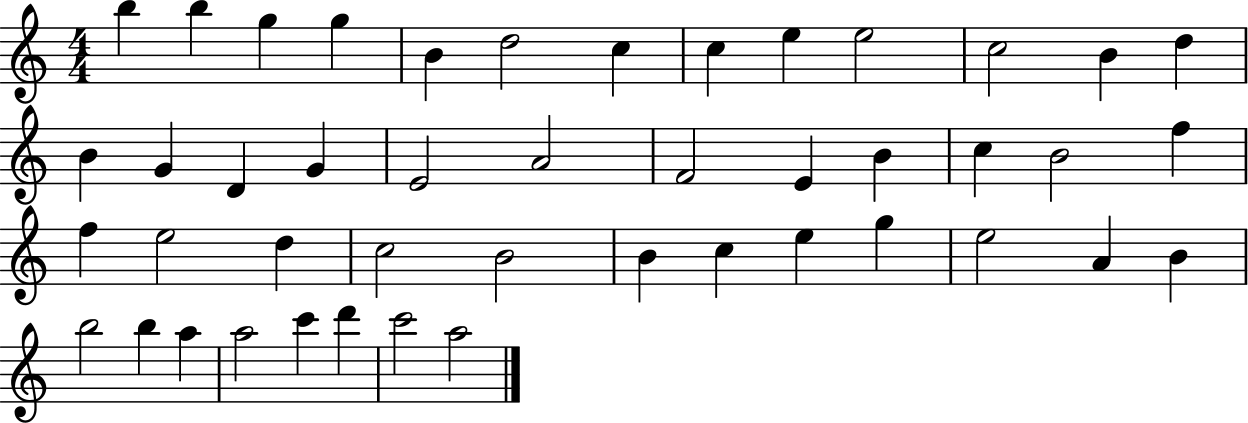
B5/q B5/q G5/q G5/q B4/q D5/h C5/q C5/q E5/q E5/h C5/h B4/q D5/q B4/q G4/q D4/q G4/q E4/h A4/h F4/h E4/q B4/q C5/q B4/h F5/q F5/q E5/h D5/q C5/h B4/h B4/q C5/q E5/q G5/q E5/h A4/q B4/q B5/h B5/q A5/q A5/h C6/q D6/q C6/h A5/h